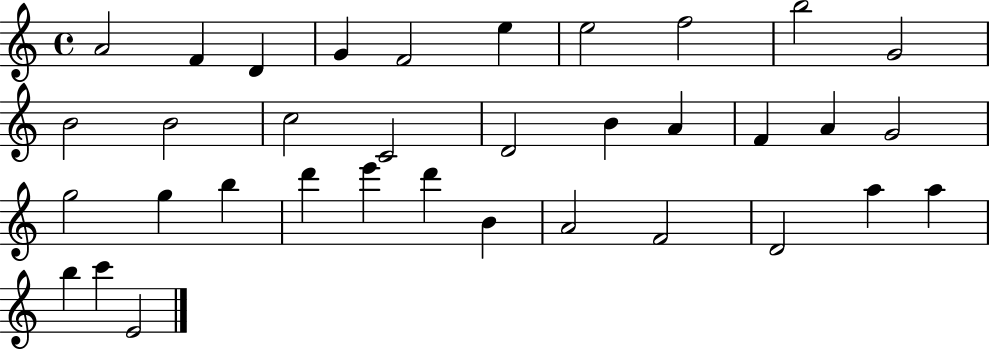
X:1
T:
M:C
L:1/8
K:C
A4 F2 D2 | G2 F4 e2 | e4 f4 | b4 G4 |
B4 B4 | c4 C4 | D4 B2 A2 | F2 A2 G4 |
g4 g2 b2 | d'2 e'2 d'2 B2 | A4 F4 | D4 a2 a2 |
b2 c'2 E4 |]